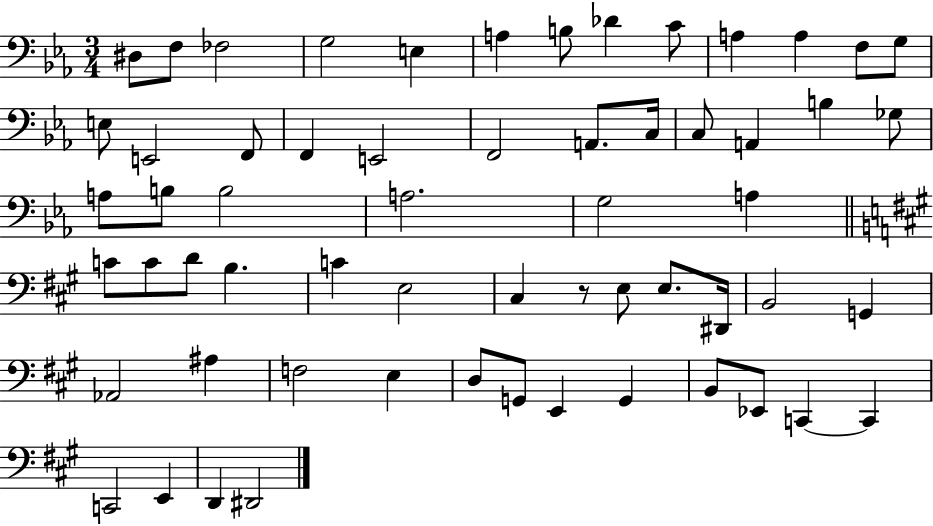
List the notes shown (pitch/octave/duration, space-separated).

D#3/e F3/e Fb3/h G3/h E3/q A3/q B3/e Db4/q C4/e A3/q A3/q F3/e G3/e E3/e E2/h F2/e F2/q E2/h F2/h A2/e. C3/s C3/e A2/q B3/q Gb3/e A3/e B3/e B3/h A3/h. G3/h A3/q C4/e C4/e D4/e B3/q. C4/q E3/h C#3/q R/e E3/e E3/e. D#2/s B2/h G2/q Ab2/h A#3/q F3/h E3/q D3/e G2/e E2/q G2/q B2/e Eb2/e C2/q C2/q C2/h E2/q D2/q D#2/h